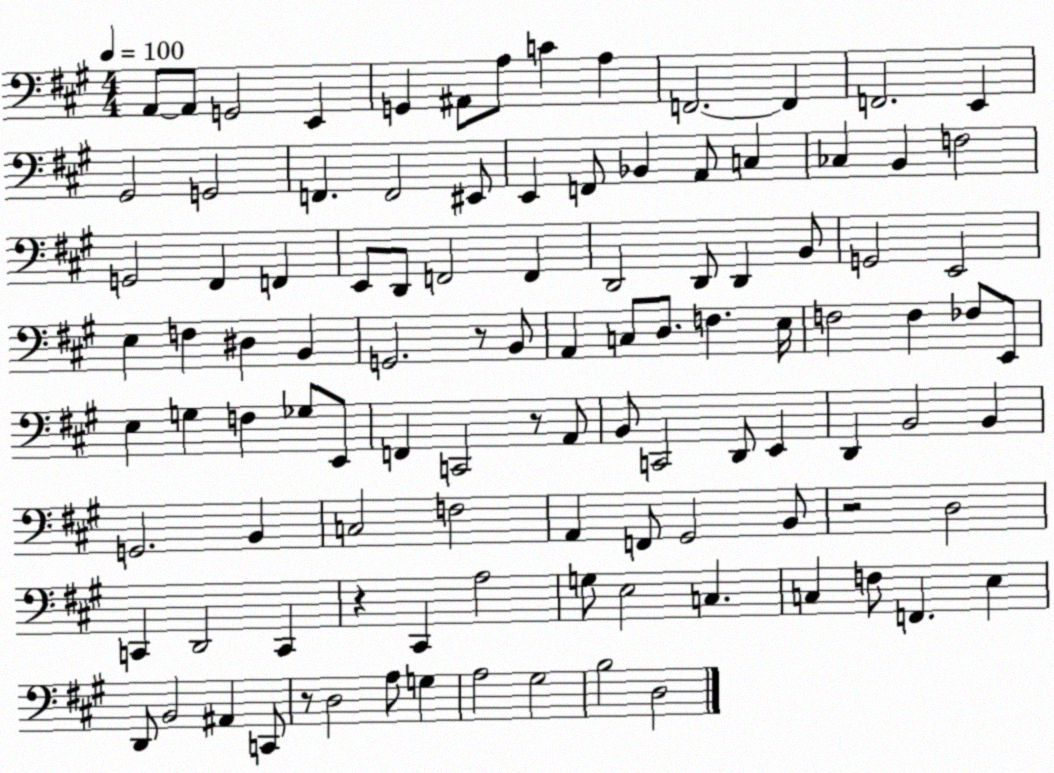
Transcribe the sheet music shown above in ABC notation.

X:1
T:
M:4/4
L:1/8
Q:1/4=100
K:A clef=bass
A,,- A,, =G,,4 E,,2 | =G,,2 ^A,, =A, =C2 =A,2 | =F,,6- =F,,2 | =F,,6 E,,2 |
G,,4 =G,,4 | =F,,3 =F,,4 ^E,, | E,,2 =F,, _B,,2 A,, =C,2 | _C,2 B,,2 =F,4 |
=G,,4 F,,2 =F,,2 | E,, D,, =F,,4 =F,,2 | D,,4 D,, D,,2 B,, | =G,,4 E,,4 |
E,2 =F,2 ^D,2 B,,2 | =G,,6 z B,, | A,,2 =C, D,3/2 =F,3 E,/2 | =F,4 =F,2 _F, E,, |
E,2 =G,2 =F,2 _G, E,, | =F,,2 =C,,4 z A,, | B,, =C,,4 D,, E,,2 | D,,2 B,,4 B,,2 |
=G,,6 B,,2 | =C,4 =F,4 | A,,2 =F,, G,,4 B,, | z4 D,4 |
=C,,2 D,,4 =C,,2 | z2 C,,2 A,4 | =G, E,4 =C,3 | =C,2 =F, =F,,3 E,2 |
D,, B,,4 ^A,,2 =C,, | z D,4 A, =G,2 | A,4 G,4 | B,4 D,4 |]